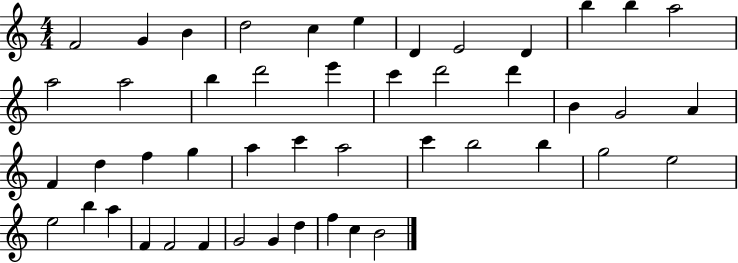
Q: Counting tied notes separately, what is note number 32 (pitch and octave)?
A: B5